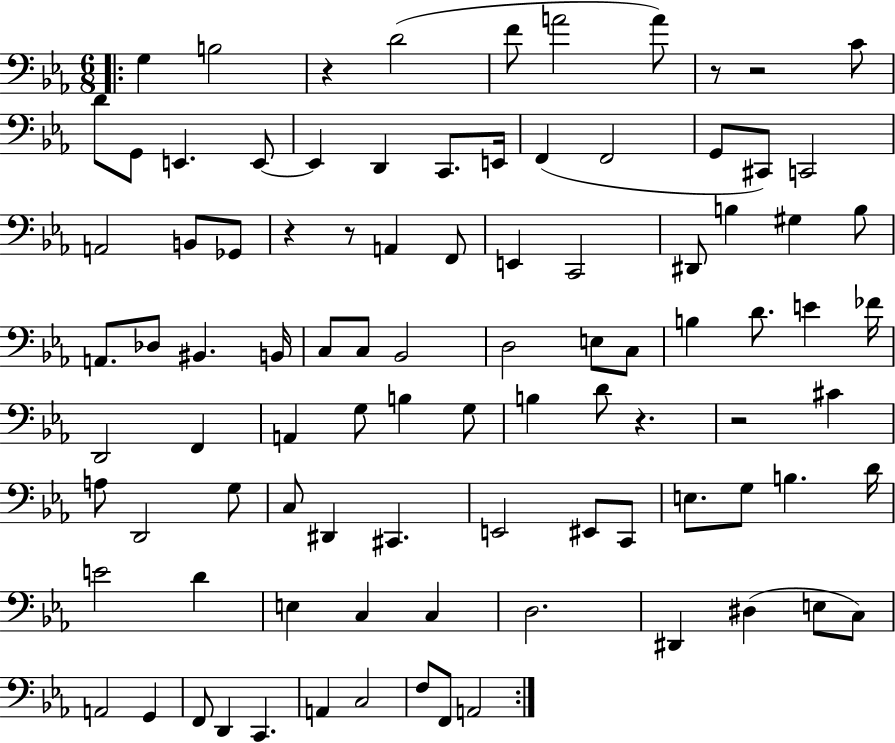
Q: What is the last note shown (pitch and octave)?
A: A2